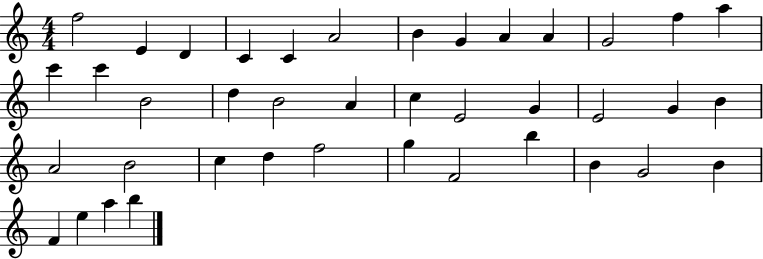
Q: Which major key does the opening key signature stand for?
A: C major